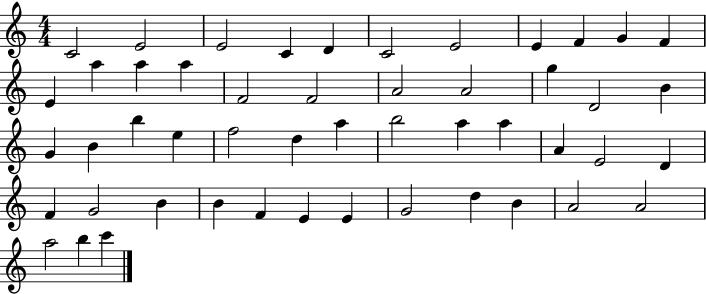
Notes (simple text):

C4/h E4/h E4/h C4/q D4/q C4/h E4/h E4/q F4/q G4/q F4/q E4/q A5/q A5/q A5/q F4/h F4/h A4/h A4/h G5/q D4/h B4/q G4/q B4/q B5/q E5/q F5/h D5/q A5/q B5/h A5/q A5/q A4/q E4/h D4/q F4/q G4/h B4/q B4/q F4/q E4/q E4/q G4/h D5/q B4/q A4/h A4/h A5/h B5/q C6/q